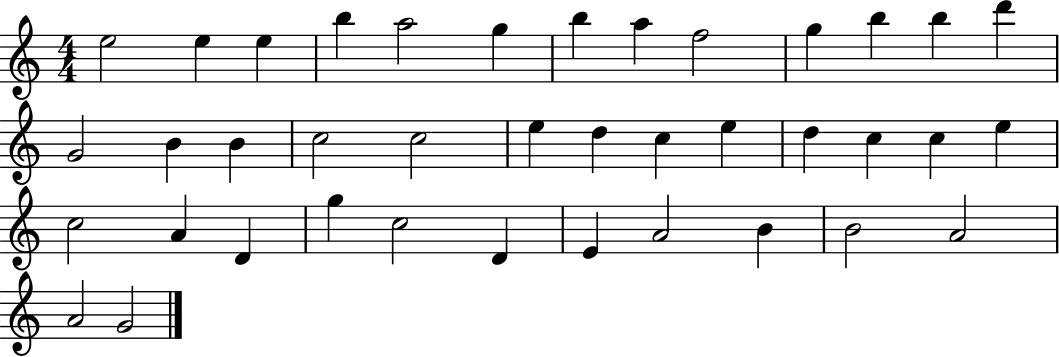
X:1
T:
M:4/4
L:1/8
K:C
e4 e2 e2 | b2 a4 g2 | b2 a2 f4 | g2 b2 b2 d'2 |
G4 B2 B2 | c4 c4 | e2 d2 c2 e2 | d2 c2 c2 e2 |
c4 A2 D2 | g2 c4 D2 | E2 A4 B2 | B4 A4 |
A4 G4 |]